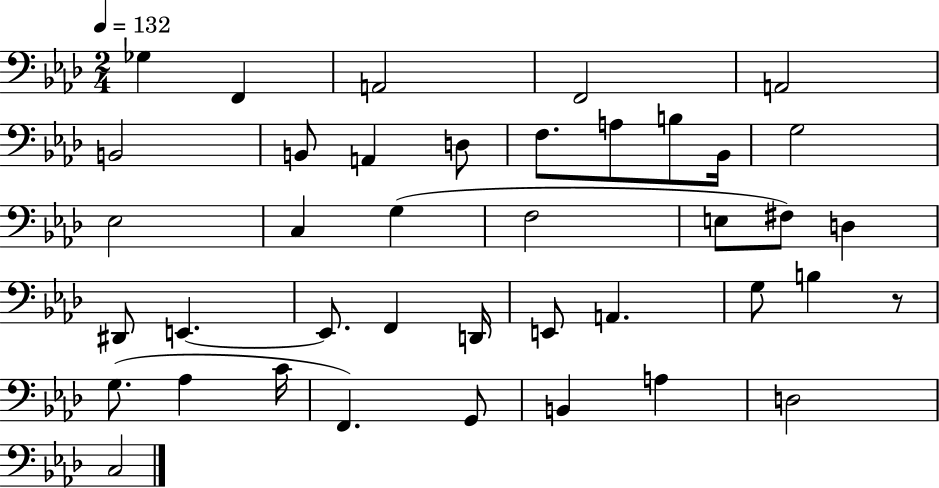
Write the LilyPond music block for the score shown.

{
  \clef bass
  \numericTimeSignature
  \time 2/4
  \key aes \major
  \tempo 4 = 132
  ges4 f,4 | a,2 | f,2 | a,2 | \break b,2 | b,8 a,4 d8 | f8. a8 b8 bes,16 | g2 | \break ees2 | c4 g4( | f2 | e8 fis8) d4 | \break dis,8 e,4.~ | e,8. f,4 d,16 | e,8 a,4. | g8 b4 r8 | \break g8.( aes4 c'16 | f,4.) g,8 | b,4 a4 | d2 | \break c2 | \bar "|."
}